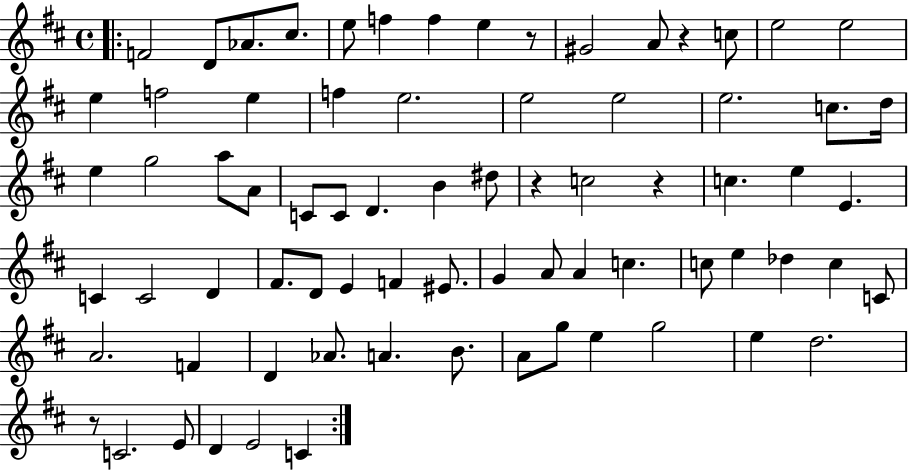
F4/h D4/e Ab4/e. C#5/e. E5/e F5/q F5/q E5/q R/e G#4/h A4/e R/q C5/e E5/h E5/h E5/q F5/h E5/q F5/q E5/h. E5/h E5/h E5/h. C5/e. D5/s E5/q G5/h A5/e A4/e C4/e C4/e D4/q. B4/q D#5/e R/q C5/h R/q C5/q. E5/q E4/q. C4/q C4/h D4/q F#4/e. D4/e E4/q F4/q E#4/e. G4/q A4/e A4/q C5/q. C5/e E5/q Db5/q C5/q C4/e A4/h. F4/q D4/q Ab4/e. A4/q. B4/e. A4/e G5/e E5/q G5/h E5/q D5/h. R/e C4/h. E4/e D4/q E4/h C4/q